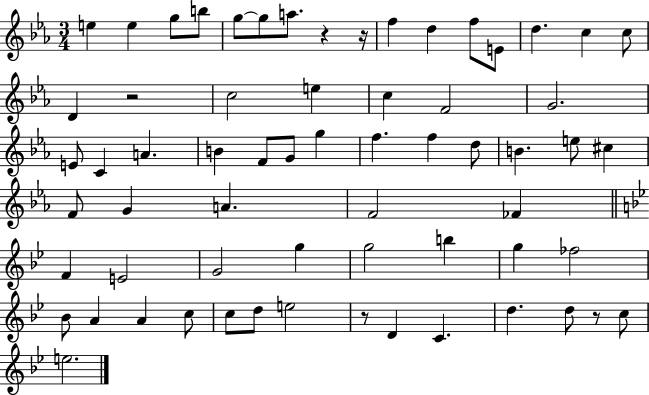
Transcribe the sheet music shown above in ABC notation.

X:1
T:
M:3/4
L:1/8
K:Eb
=e2 =e2 g =b | g- g =a3/2 z2 z/2 | f2 d2 f =E | d3 c2 c |
D2 z4 | c4 =e2 | c2 F4 | G6 |
=E C2 =A3 | =B2 F G g2 | f3 f2 d | =B3 =e ^c2 |
F G2 =A3 | F4 _F2 ||
K:Bb
F2 =E4 | G4 g2 | g4 =b2 | g2 _f4 |
B A2 A2 c | c d =e4 | z D2 C3 | d3 d z c |
=e6 |]